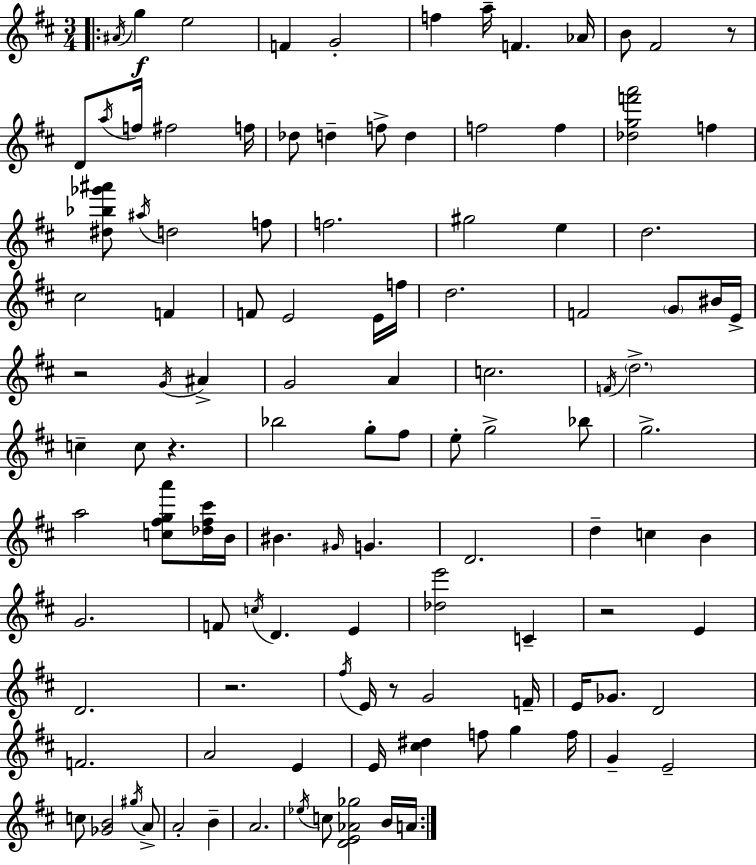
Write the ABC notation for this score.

X:1
T:
M:3/4
L:1/8
K:D
|: {/^A/2} !f!g2 e4 | =F2 .G4 | =f2 !tenuto!a/2 =F3 _A/2 | B F4 z |
D {/a/2} =f/2 ^f4 =f/2 | _d !tenuto!=d2 !accent!=f =d2 | =f4 =f2 | [_dg=f'a']4 =f2 |
[^d_b_g'^a'] {/^a/2} =d4 =f | =f6 | ^g4 e2 | d6 |
c4 =F2 | =F E4 E/2 =f/2 | d6 | =F4 G ^B/2 !accent!E/2 |
z4 {/G/2} !accent!^A2 | G4 A2 | =c6 | {/=F/2} !accent!d6 |
!tenuto!=c2 =c z3 | _b4 .g f | .e !accent!g4 _b | !accent!g6 |
a4 [=cfga'] [_df^c']/2 B/2 | ^B3 {^G/2} =G3 | D6 | !tenuto!d2 =c2 B2 |
G6 | =F {/=c/2} D3 E2 | [_de']4 !tenuto!=C2 | z4 E2 |
D6 | z6 | {/f/2} E/2 z G4 !tenuto!=F/2 | E/2 _G3/2 D4 |
=F6 | A4 E2 | E/2 [c^d]2 =f g2 =f/2 | !tenuto!G2 !tenuto!E4 |
=c [_GB]4 {/^g/2} !accent!A | .A4 !tenuto!B2 | A6 | {/_e/2} =c [D=E_A_g]4 B/2 =A/2 :|